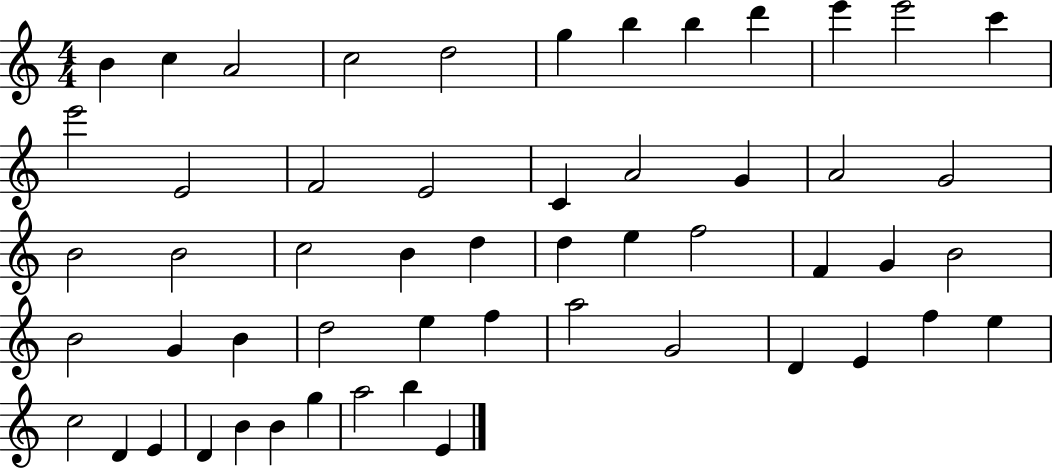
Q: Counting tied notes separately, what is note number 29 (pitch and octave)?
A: F5